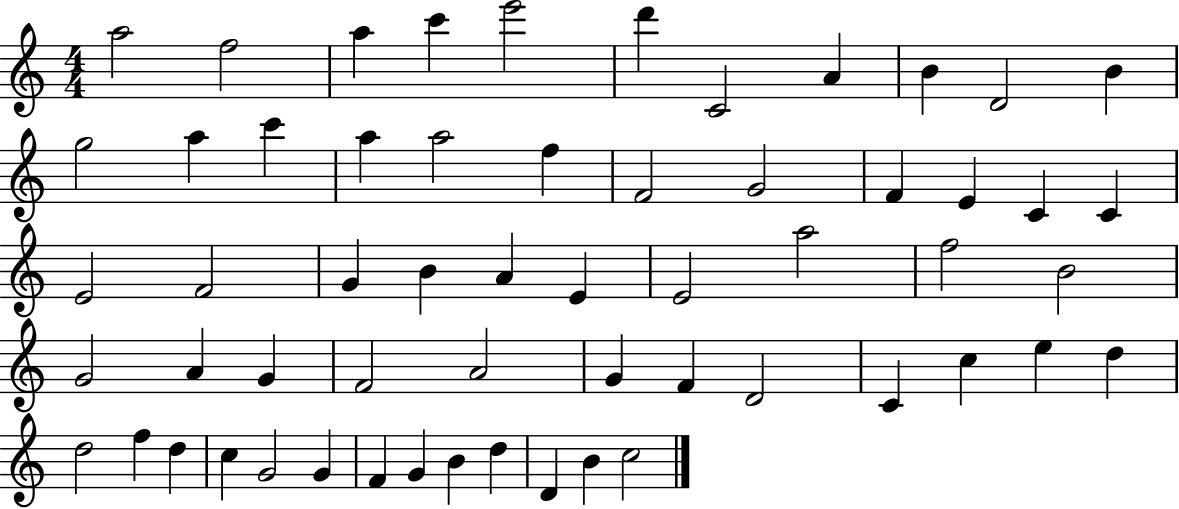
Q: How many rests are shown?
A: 0